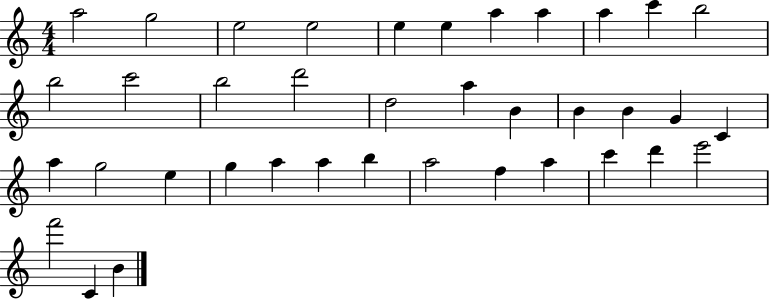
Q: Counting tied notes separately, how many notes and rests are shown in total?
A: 38